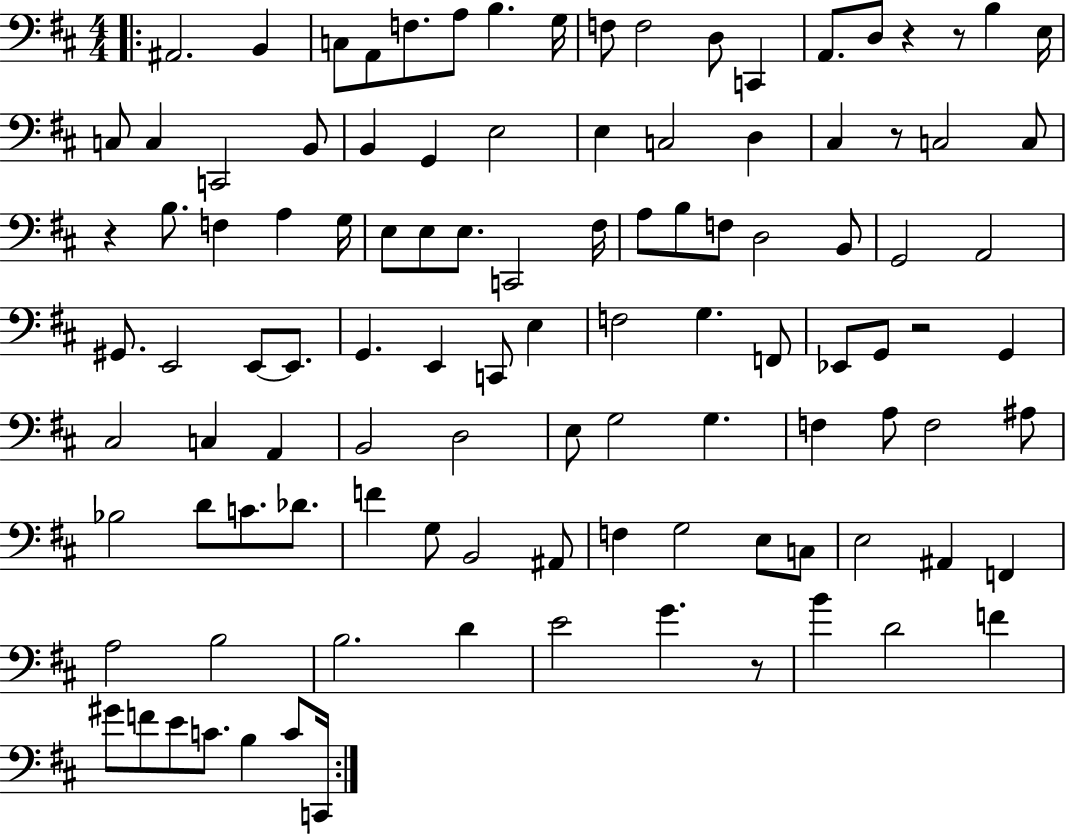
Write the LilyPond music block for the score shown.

{
  \clef bass
  \numericTimeSignature
  \time 4/4
  \key d \major
  \repeat volta 2 { \bar ".|:" ais,2. b,4 | c8 a,8 f8. a8 b4. g16 | f8 f2 d8 c,4 | a,8. d8 r4 r8 b4 e16 | \break c8 c4 c,2 b,8 | b,4 g,4 e2 | e4 c2 d4 | cis4 r8 c2 c8 | \break r4 b8. f4 a4 g16 | e8 e8 e8. c,2 fis16 | a8 b8 f8 d2 b,8 | g,2 a,2 | \break gis,8. e,2 e,8~ e,8. | g,4. e,4 c,8 e4 | f2 g4. f,8 | ees,8 g,8 r2 g,4 | \break cis2 c4 a,4 | b,2 d2 | e8 g2 g4. | f4 a8 f2 ais8 | \break bes2 d'8 c'8. des'8. | f'4 g8 b,2 ais,8 | f4 g2 e8 c8 | e2 ais,4 f,4 | \break a2 b2 | b2. d'4 | e'2 g'4. r8 | b'4 d'2 f'4 | \break gis'8 f'8 e'8 c'8. b4 c'8 c,16 | }
}